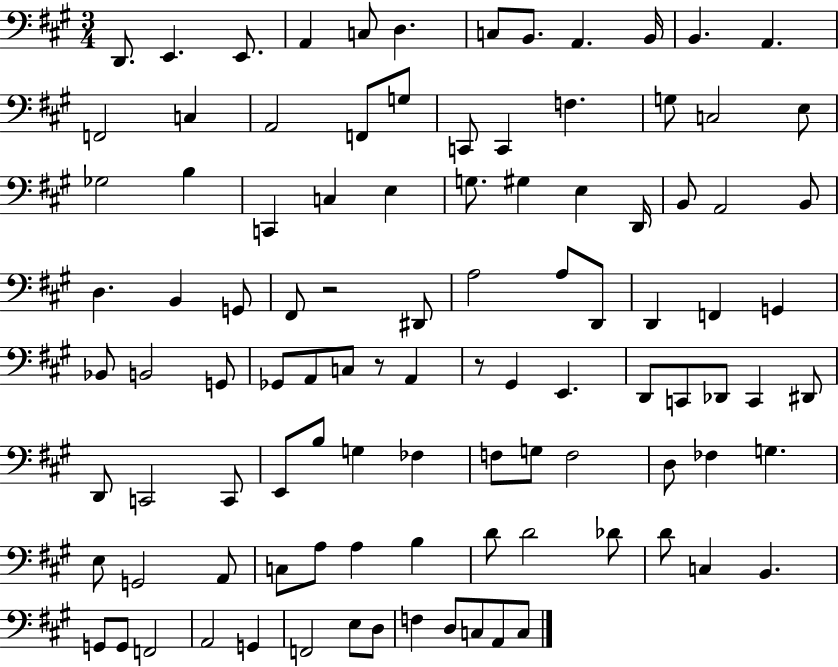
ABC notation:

X:1
T:
M:3/4
L:1/8
K:A clef=bass
D,,3/2 E,,3 E,,3/2 | A,,2 =C, D,3 | =C, B,,3/2 A,,3 B,,/2 | B,,3 A,,3 |
=F,,4 =C,2 | A,,4 =F,, =G, | =C,, =C,,2 =F,3 | =G, =C,4 E, |
_G,4 B,2 | =C,,2 =C,2 E,2 | =G,3/2 ^G,2 E,2 D,,/2 | B,, A,,4 B,, |
D,3 B,,2 =G,, | F,, z4 ^D,, | A,4 A, D,, | D,,2 =F,,2 =G,,2 |
_B,, =B,,4 =G,, | _G,, A,, =C, z A,,2 | z G,,2 E,,3 | D,, =C,, _D,, =C,,2 ^D,, |
D,, =C,,4 =C,, | E,, B, =G,2 _F,2 | =F, =G, =F,4 | D, _F,2 =G,3 |
E, =G,,4 A,, | =C, A, A,2 B,2 | D D4 _D | D =C,2 B,,3 |
=G,, =G,, =F,,4 | A,,4 =G,,2 | =F,,4 E, D, | =F,2 D, =C, A,, =C, |]